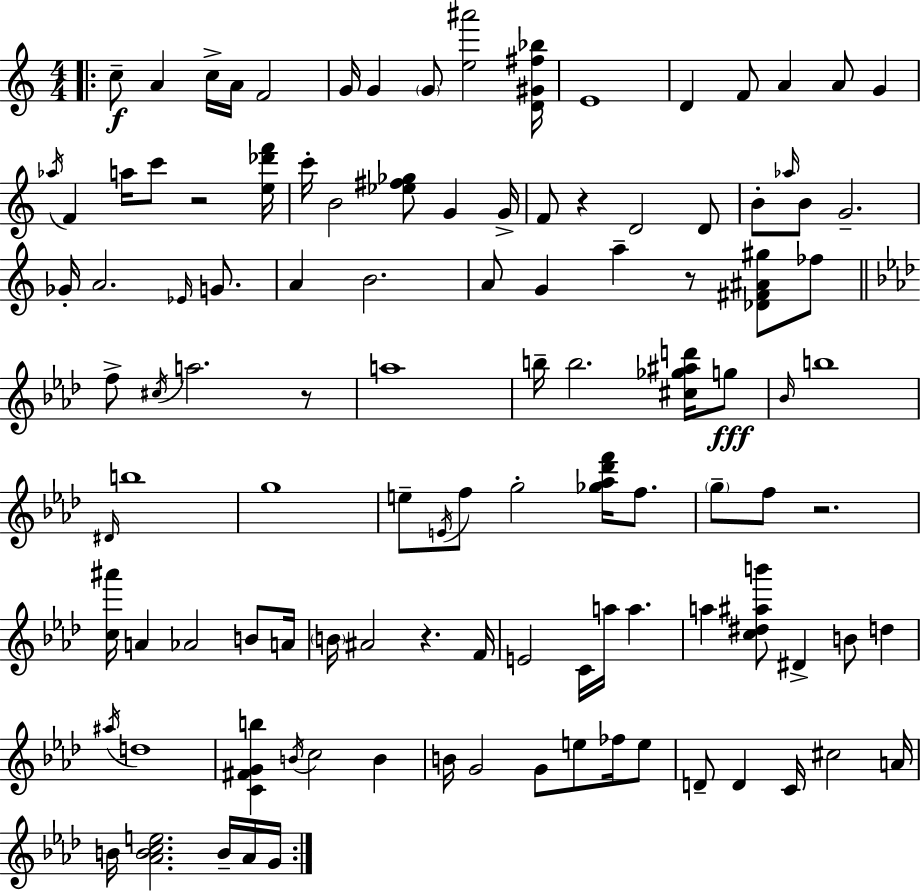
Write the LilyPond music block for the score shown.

{
  \clef treble
  \numericTimeSignature
  \time 4/4
  \key c \major
  \repeat volta 2 { \bar ".|:" c''8--\f a'4 c''16-> a'16 f'2 | g'16 g'4 \parenthesize g'8 <e'' ais'''>2 <d' gis' fis'' bes''>16 | e'1 | d'4 f'8 a'4 a'8 g'4 | \break \acciaccatura { aes''16 } f'4 a''16 c'''8 r2 <e'' des''' f'''>16 | c'''16-. b'2 <ees'' fis'' ges''>8 g'4 g'16-> | f'8 r4 d'2 d'8 | b'8-. \grace { aes''16 } b'8 g'2.-- | \break ges'16-. a'2. \grace { ees'16 } g'8. | a'4 b'2. | a'8 g'4 a''4-- r8 <des' fis' ais' gis''>8 fes''8 | \bar "||" \break \key aes \major f''8-> \acciaccatura { cis''16 } a''2. r8 | a''1 | b''16-- b''2. <cis'' ges'' ais'' d'''>16 g''8\fff | \grace { bes'16 } b''1 | \break \grace { dis'16 } b''1 | g''1 | e''8-- \acciaccatura { e'16 } f''8 g''2-. <ges'' aes'' des''' f'''>16 f''8. | \parenthesize g''8-- f''8 r2. | \break <c'' ais'''>16 a'4 aes'2 b'8 a'16 | \parenthesize b'16 ais'2 r4. f'16 | e'2 c'16 a''16 a''4. | a''4 <c'' dis'' ais'' b'''>8 dis'4-> b'8 d''4 | \break \acciaccatura { ais''16 } d''1 | <c' fis' g' b''>4 \acciaccatura { b'16 } c''2 b'4 | b'16 g'2 g'8 e''8 fes''16 e''8 | d'8-- d'4 c'16 cis''2 a'16 | \break b'16 <aes' b' c'' e''>2. b'16-- aes'16 g'16 | }
}